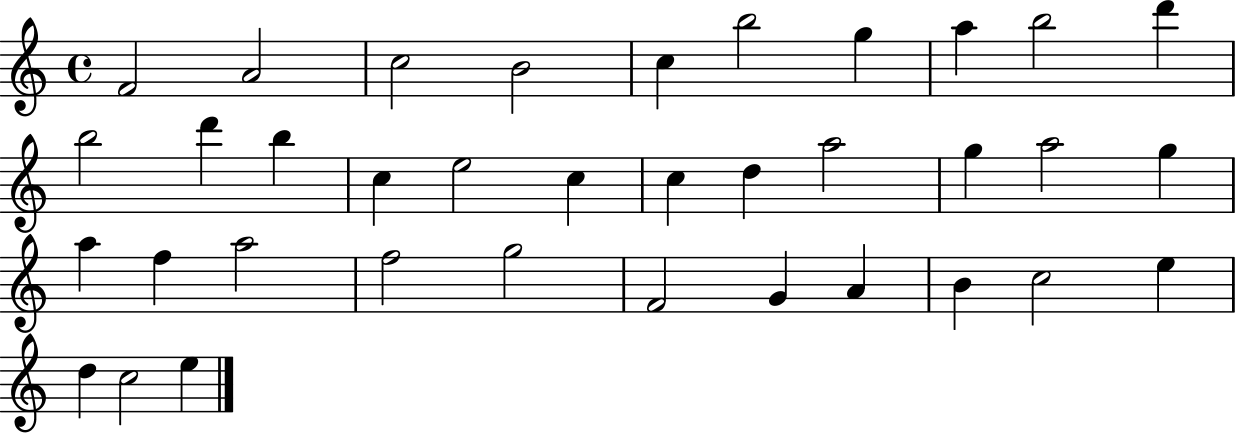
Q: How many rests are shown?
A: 0